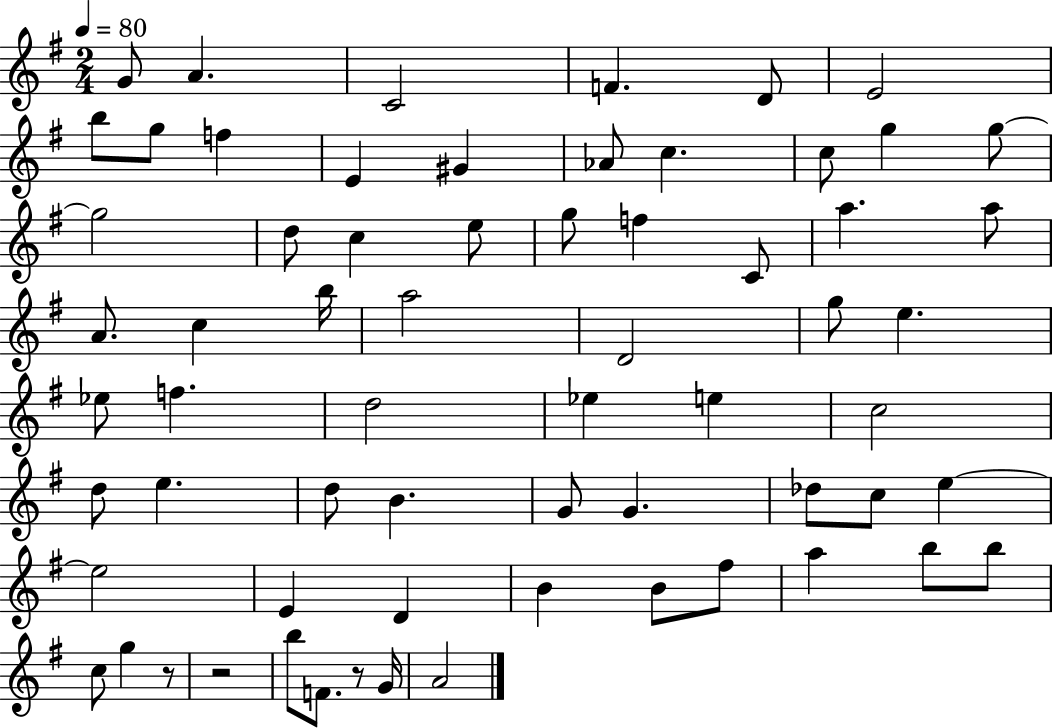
G4/e A4/q. C4/h F4/q. D4/e E4/h B5/e G5/e F5/q E4/q G#4/q Ab4/e C5/q. C5/e G5/q G5/e G5/h D5/e C5/q E5/e G5/e F5/q C4/e A5/q. A5/e A4/e. C5/q B5/s A5/h D4/h G5/e E5/q. Eb5/e F5/q. D5/h Eb5/q E5/q C5/h D5/e E5/q. D5/e B4/q. G4/e G4/q. Db5/e C5/e E5/q E5/h E4/q D4/q B4/q B4/e F#5/e A5/q B5/e B5/e C5/e G5/q R/e R/h B5/e F4/e. R/e G4/s A4/h